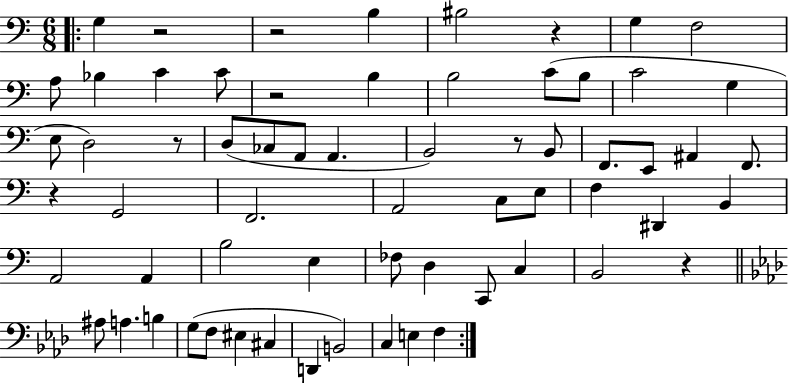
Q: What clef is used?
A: bass